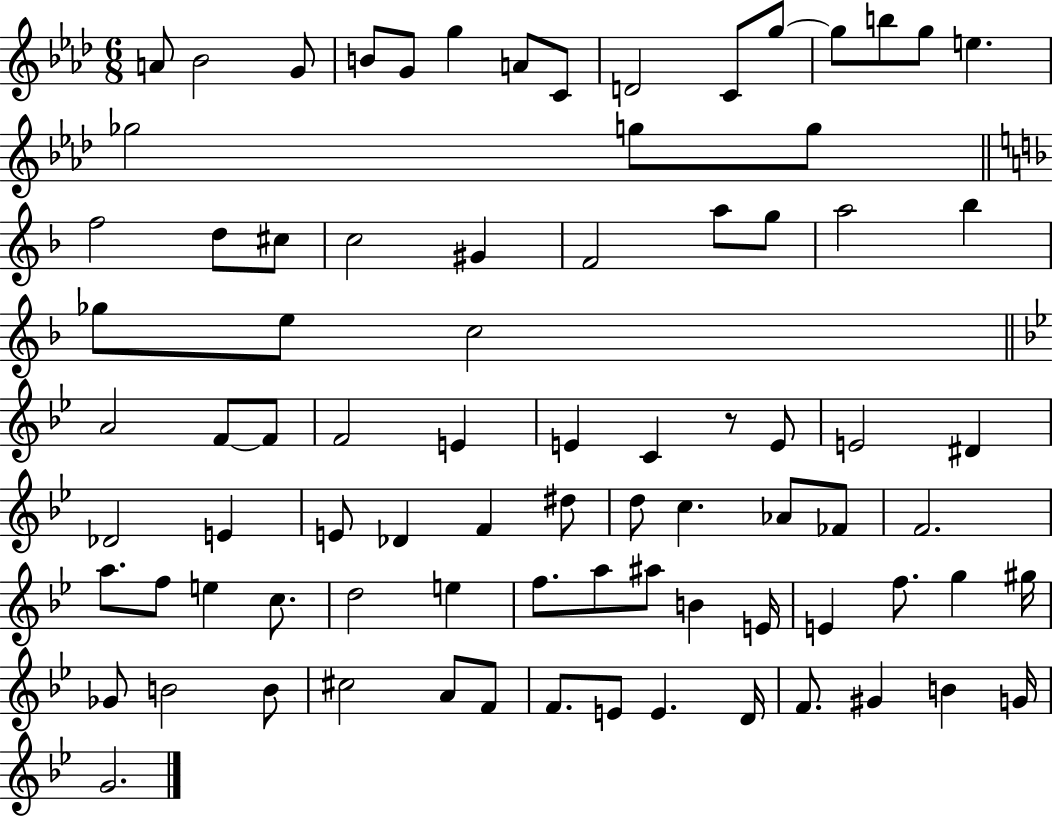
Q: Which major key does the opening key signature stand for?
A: Ab major